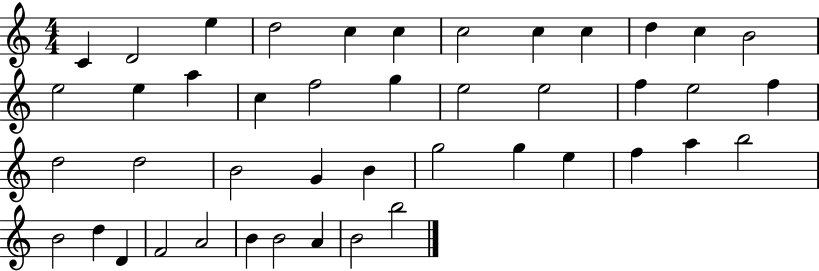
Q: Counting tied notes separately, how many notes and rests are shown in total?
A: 44